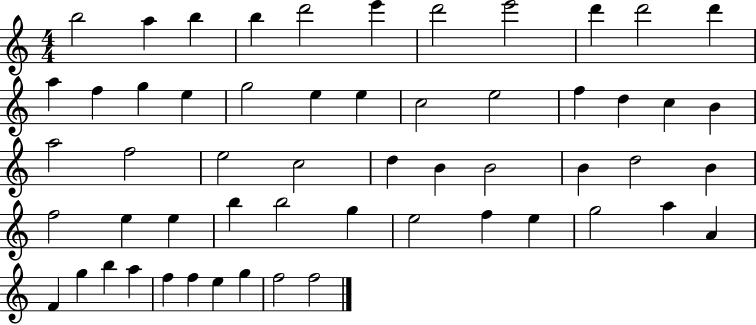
X:1
T:
M:4/4
L:1/8
K:C
b4 a2 b2 | b2 d'4 e'2 | d'4 e'4 | d'2 d'4 d'2 |
a2 f2 g2 e2 | g4 e2 e2 | c4 e4 | f2 d2 c2 B2 |
a4 f4 | e4 c4 | d2 B2 B4 | B2 d4 B2 |
f4 e2 e2 | b2 b4 g2 | e4 f2 e2 | g4 a2 A2 |
F2 g2 b2 a2 | f2 f2 e2 g2 | f4 f4 |]